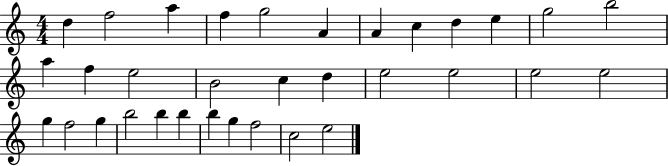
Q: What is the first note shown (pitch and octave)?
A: D5